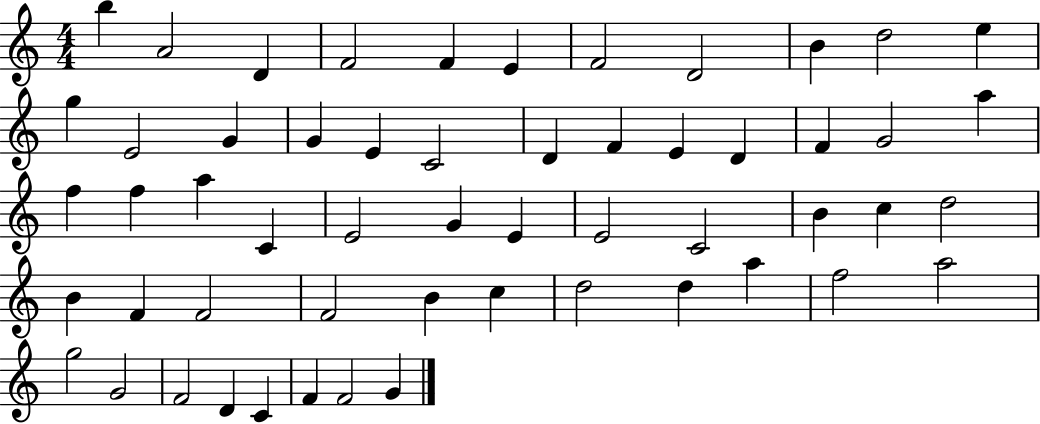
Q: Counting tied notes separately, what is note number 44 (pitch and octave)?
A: D5